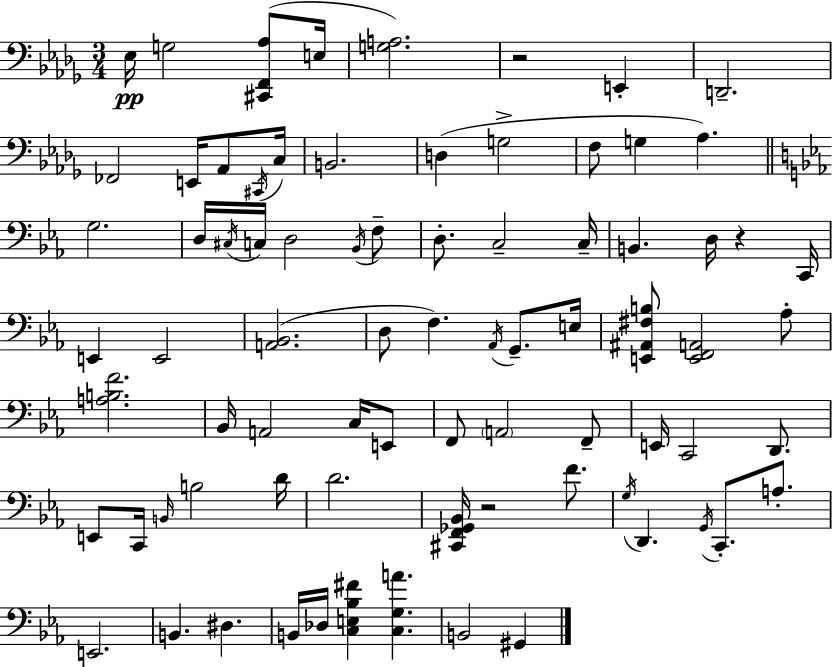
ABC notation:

X:1
T:
M:3/4
L:1/8
K:Bbm clef=bass
!pp!E,/2 =G,4 ([^C,,F,,A,] =E,/2 | [=G,=A,]6) | z4 .=E,,2 | !tenuto!=D,,6 |
_F,,4 =E,,/2 A,, {/^C,,/2} =C,/2 | =B,,6 | (=D,2 !accent!=G,4 | F, =G,2 A,3) ||
K:Eb clef=bass
G,6 | D,/2 {/^C,/2} =C,/2 D,4 {/B,,/2} !tenuto!F, | .D,3/2 !tenuto!C,4 !tenuto!C,/2 | =B,,3 D,/2 z2 C,,/2 |
=E,,2 =E,,4 | ([=A,,B,,]6 | D, F,3) {/A,,/2} !tenuto!G,,3/2 =E,/2 | [=E,,^A,,^F,=B,] [=E,,=F,,=A,,]4 ._A, |
[=A,=B,F]6 | B,,/2 =A,,4 C,/2 =E,, | F,, =A,,4 !tenuto!F,, | =E,,/2 C,,4 D,,3/2 |
=E,, C,,/2 {=B,,/2} =B,4 D/2 | D6 | [^C,,F,,_G,,B,,]/2 z4 F3/2 | {/G,/2} D,,3 {/G,,/2} .C,,3/2 .=A,3/2 |
=E,,6 | =B,,3 ^D,3 | =B,,/2 _D,/2 [C,=E,_B,^F]2 [C,G,=A]3 | =B,,4 ^G,,2 |]